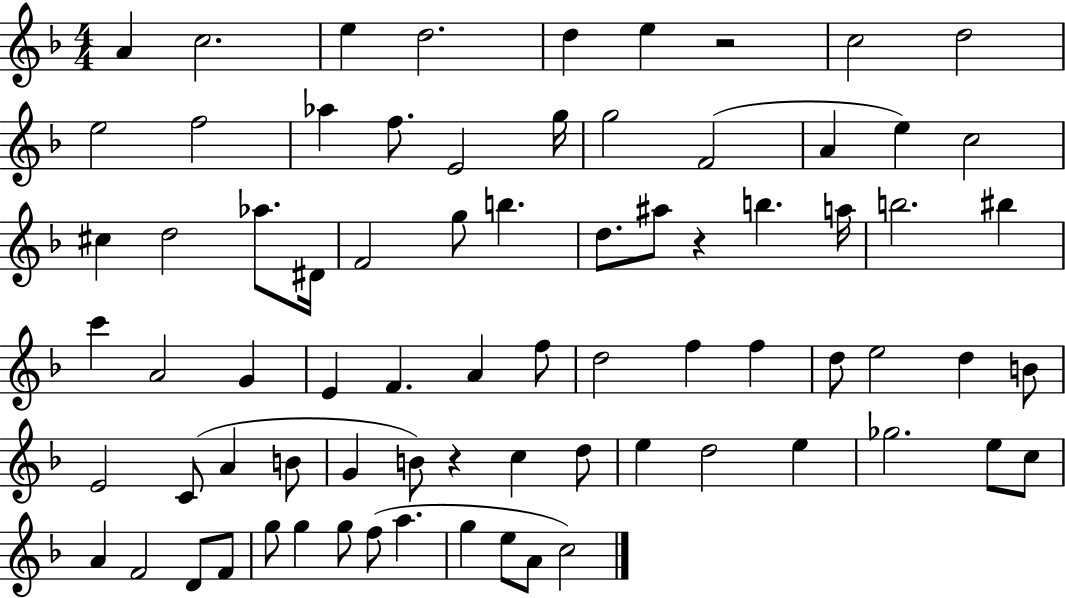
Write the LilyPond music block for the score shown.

{
  \clef treble
  \numericTimeSignature
  \time 4/4
  \key f \major
  a'4 c''2. | e''4 d''2. | d''4 e''4 r2 | c''2 d''2 | \break e''2 f''2 | aes''4 f''8. e'2 g''16 | g''2 f'2( | a'4 e''4) c''2 | \break cis''4 d''2 aes''8. dis'16 | f'2 g''8 b''4. | d''8. ais''8 r4 b''4. a''16 | b''2. bis''4 | \break c'''4 a'2 g'4 | e'4 f'4. a'4 f''8 | d''2 f''4 f''4 | d''8 e''2 d''4 b'8 | \break e'2 c'8( a'4 b'8 | g'4 b'8) r4 c''4 d''8 | e''4 d''2 e''4 | ges''2. e''8 c''8 | \break a'4 f'2 d'8 f'8 | g''8 g''4 g''8 f''8( a''4. | g''4 e''8 a'8 c''2) | \bar "|."
}